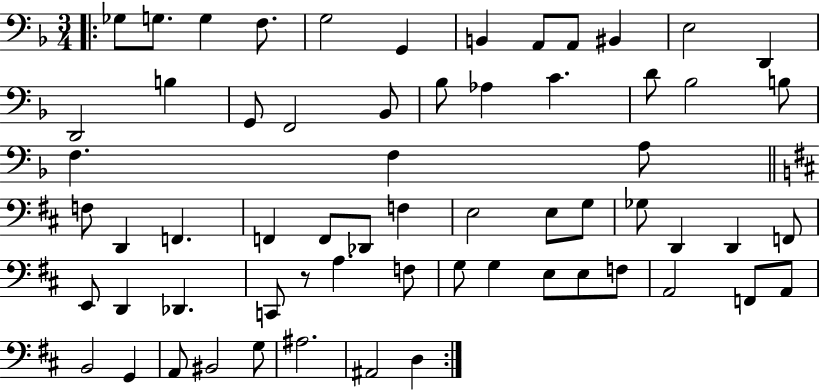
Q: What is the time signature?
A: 3/4